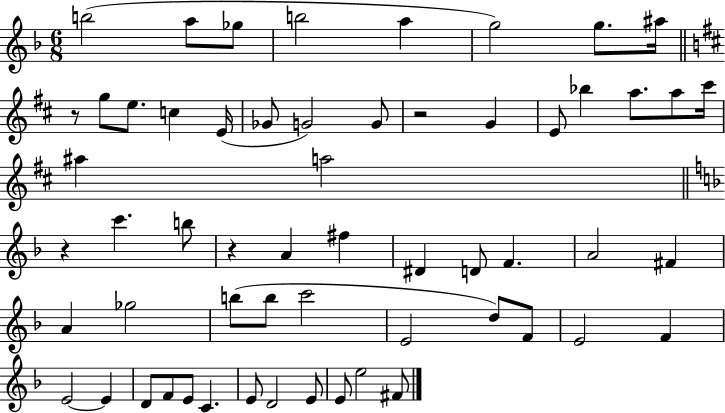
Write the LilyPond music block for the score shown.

{
  \clef treble
  \numericTimeSignature
  \time 6/8
  \key f \major
  b''2( a''8 ges''8 | b''2 a''4 | g''2) g''8. ais''16 | \bar "||" \break \key d \major r8 g''8 e''8. c''4 e'16( | ges'8 g'2) g'8 | r2 g'4 | e'8 bes''4 a''8. a''8 cis'''16 | \break ais''4 a''2 | \bar "||" \break \key d \minor r4 c'''4. b''8 | r4 a'4 fis''4 | dis'4 d'8 f'4. | a'2 fis'4 | \break a'4 ges''2 | b''8( b''8 c'''2 | e'2 d''8) f'8 | e'2 f'4 | \break e'2~ e'4 | d'8 f'8 e'8 c'4. | e'8 d'2 e'8 | e'8 e''2 fis'8 | \break \bar "|."
}